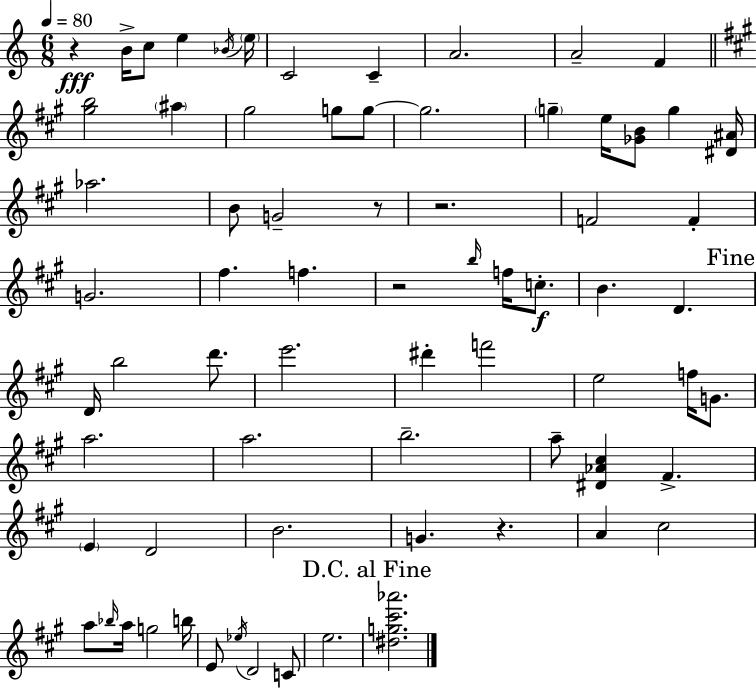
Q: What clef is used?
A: treble